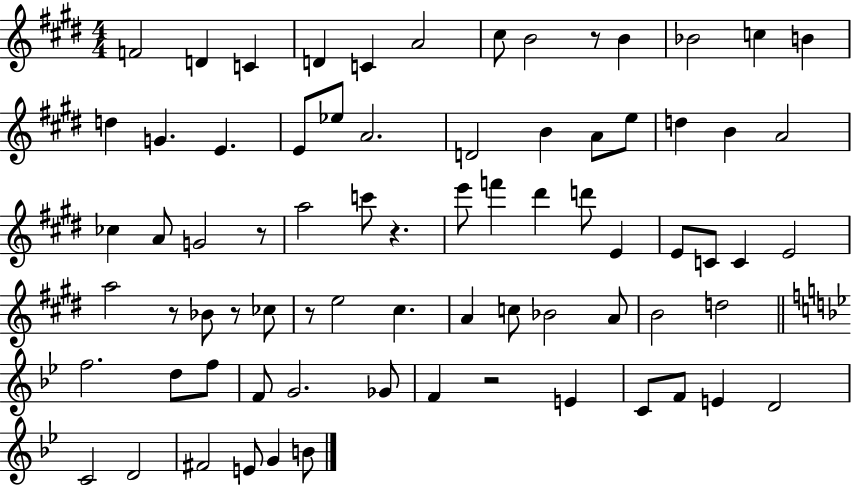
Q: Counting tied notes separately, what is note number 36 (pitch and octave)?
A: E4